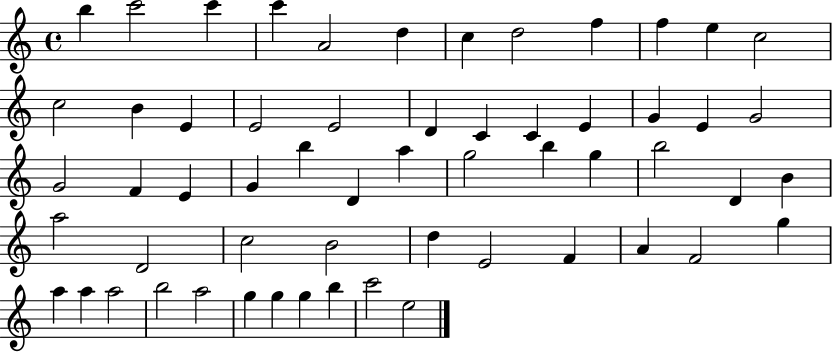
{
  \clef treble
  \time 4/4
  \defaultTimeSignature
  \key c \major
  b''4 c'''2 c'''4 | c'''4 a'2 d''4 | c''4 d''2 f''4 | f''4 e''4 c''2 | \break c''2 b'4 e'4 | e'2 e'2 | d'4 c'4 c'4 e'4 | g'4 e'4 g'2 | \break g'2 f'4 e'4 | g'4 b''4 d'4 a''4 | g''2 b''4 g''4 | b''2 d'4 b'4 | \break a''2 d'2 | c''2 b'2 | d''4 e'2 f'4 | a'4 f'2 g''4 | \break a''4 a''4 a''2 | b''2 a''2 | g''4 g''4 g''4 b''4 | c'''2 e''2 | \break \bar "|."
}